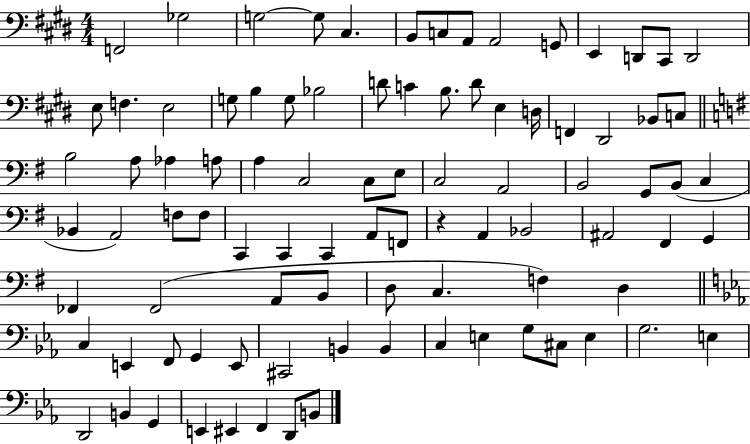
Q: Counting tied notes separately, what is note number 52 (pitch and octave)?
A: C2